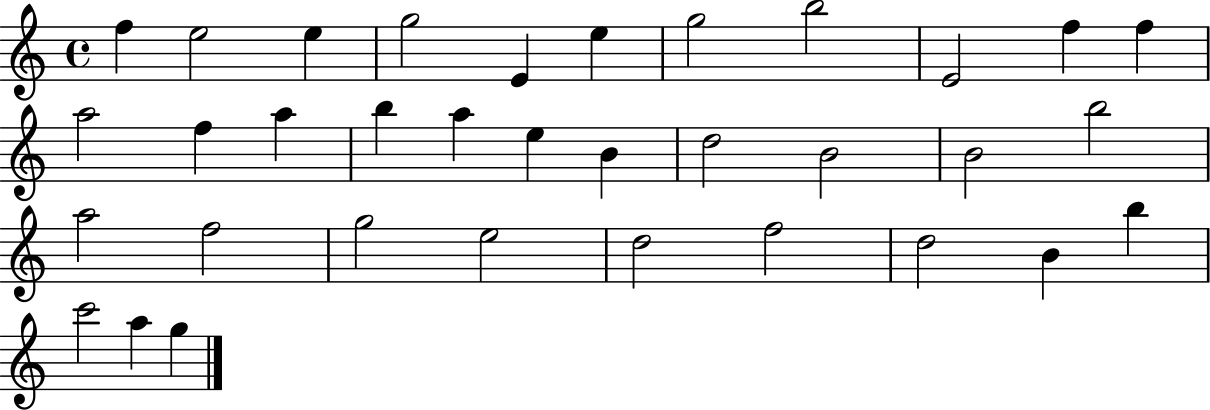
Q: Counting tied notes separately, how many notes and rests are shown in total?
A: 34